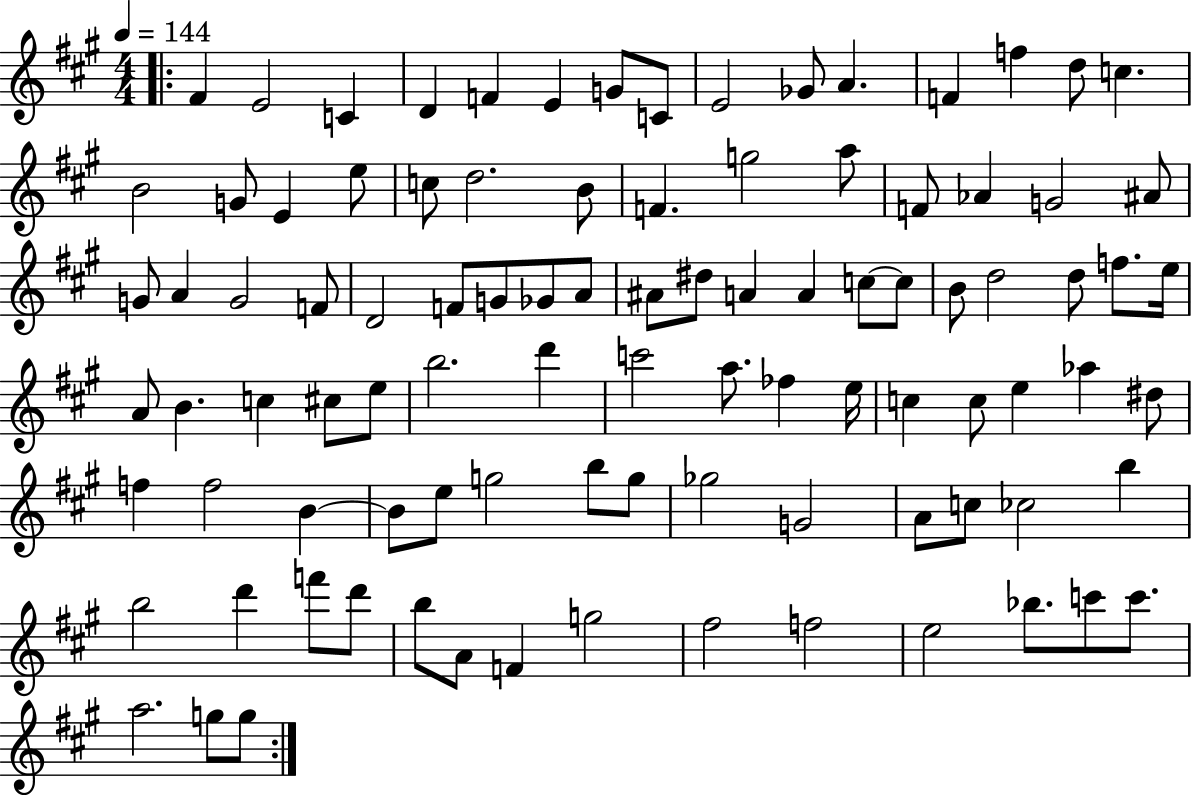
{
  \clef treble
  \numericTimeSignature
  \time 4/4
  \key a \major
  \tempo 4 = 144
  \repeat volta 2 { \bar ".|:" fis'4 e'2 c'4 | d'4 f'4 e'4 g'8 c'8 | e'2 ges'8 a'4. | f'4 f''4 d''8 c''4. | \break b'2 g'8 e'4 e''8 | c''8 d''2. b'8 | f'4. g''2 a''8 | f'8 aes'4 g'2 ais'8 | \break g'8 a'4 g'2 f'8 | d'2 f'8 g'8 ges'8 a'8 | ais'8 dis''8 a'4 a'4 c''8~ c''8 | b'8 d''2 d''8 f''8. e''16 | \break a'8 b'4. c''4 cis''8 e''8 | b''2. d'''4 | c'''2 a''8. fes''4 e''16 | c''4 c''8 e''4 aes''4 dis''8 | \break f''4 f''2 b'4~ | b'8 e''8 g''2 b''8 g''8 | ges''2 g'2 | a'8 c''8 ces''2 b''4 | \break b''2 d'''4 f'''8 d'''8 | b''8 a'8 f'4 g''2 | fis''2 f''2 | e''2 bes''8. c'''8 c'''8. | \break a''2. g''8 g''8 | }
}